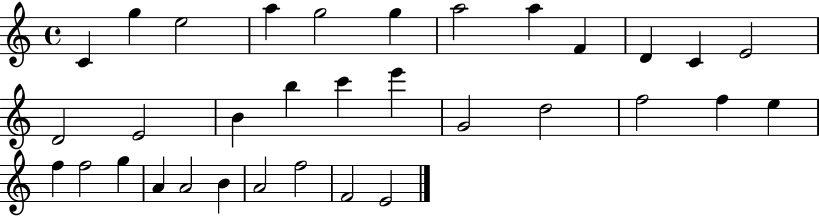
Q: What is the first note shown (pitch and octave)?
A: C4